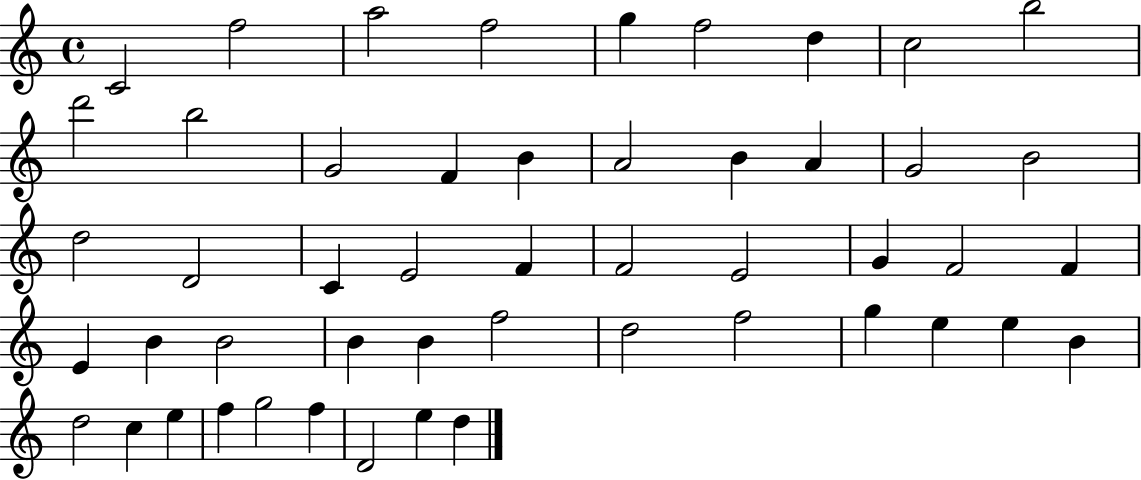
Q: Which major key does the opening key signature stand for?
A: C major